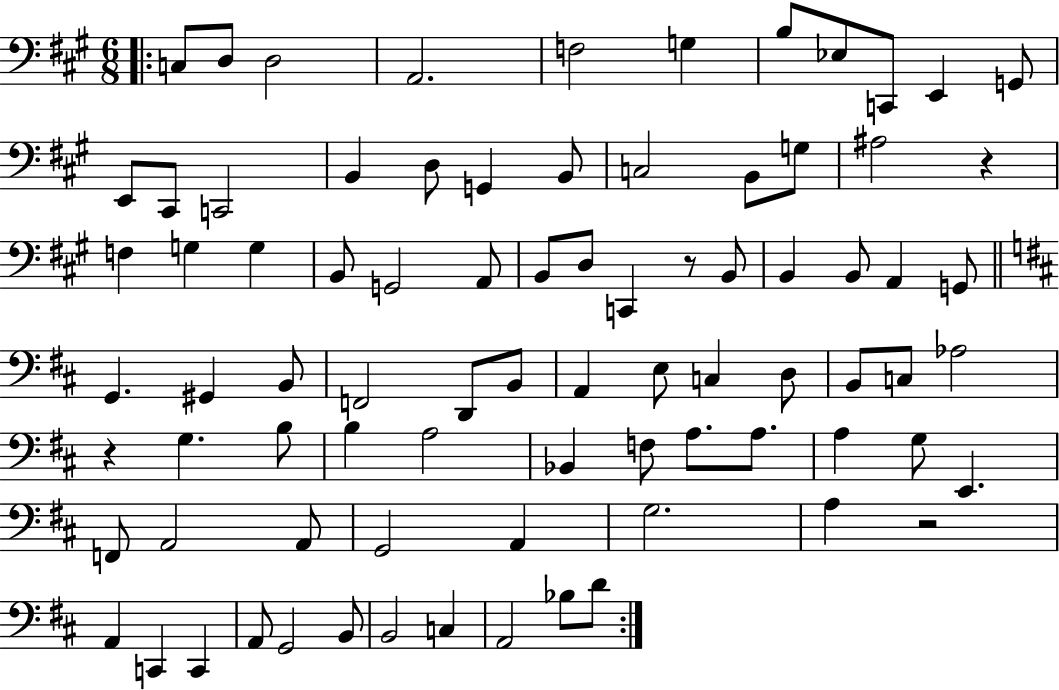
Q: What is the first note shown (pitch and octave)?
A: C3